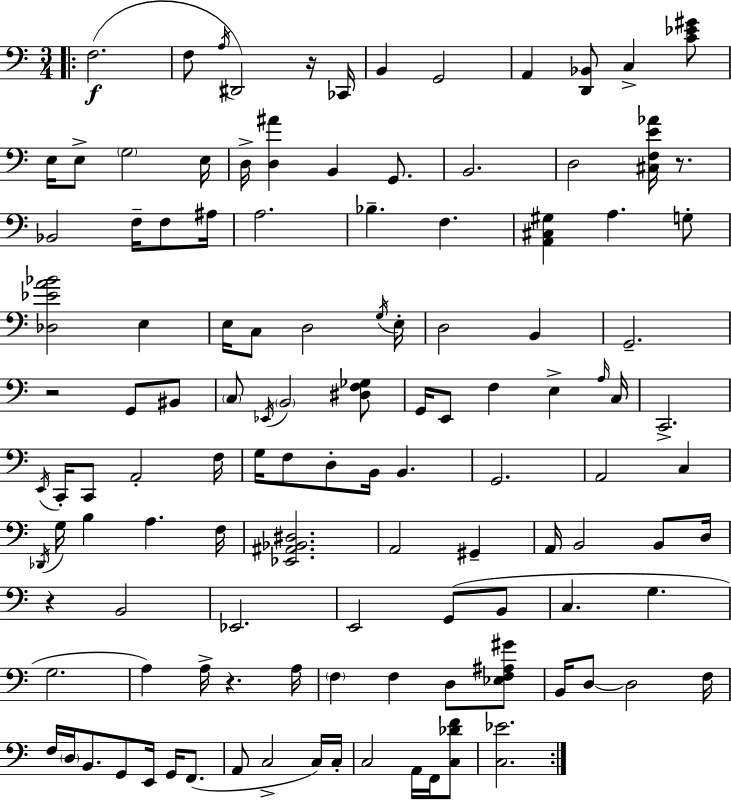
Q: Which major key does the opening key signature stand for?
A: C major